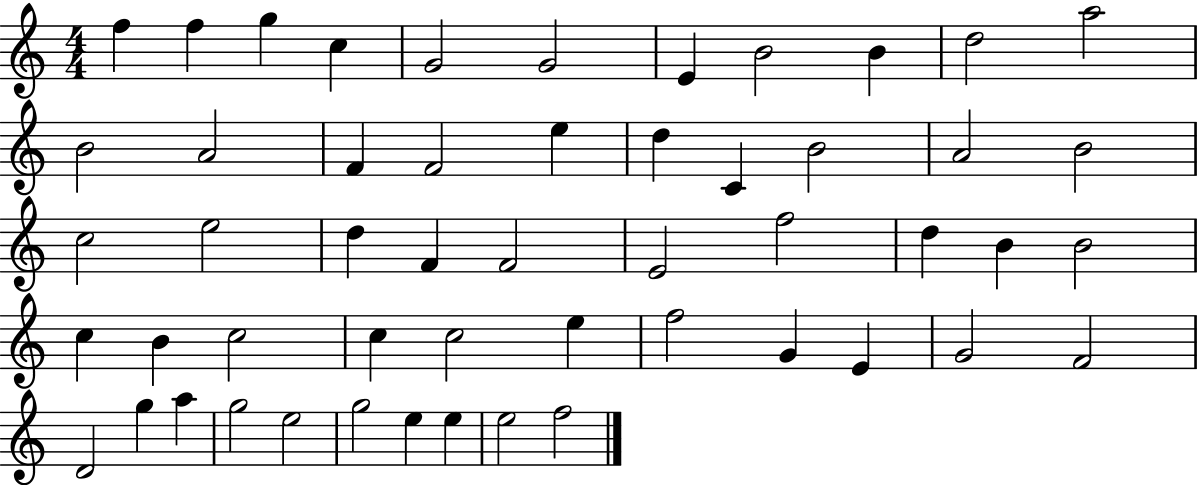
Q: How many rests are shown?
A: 0